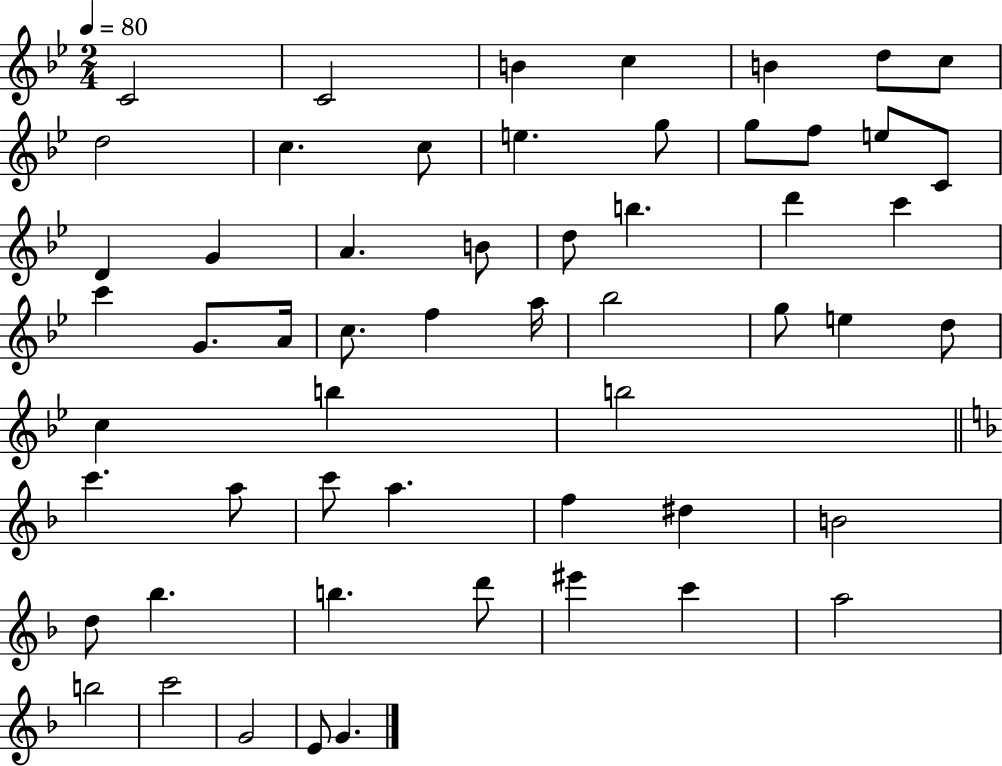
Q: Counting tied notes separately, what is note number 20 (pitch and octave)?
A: B4